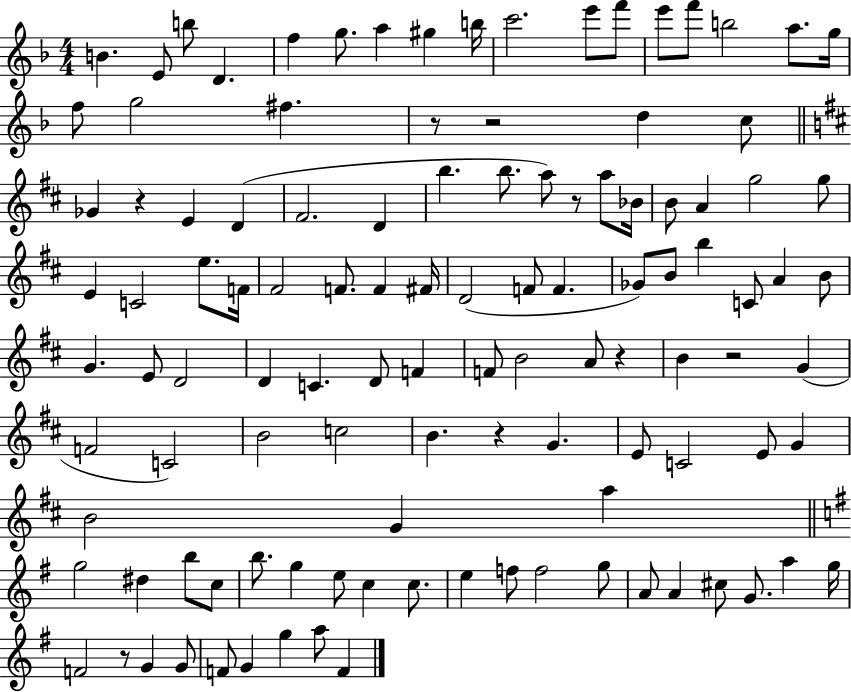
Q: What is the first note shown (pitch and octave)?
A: B4